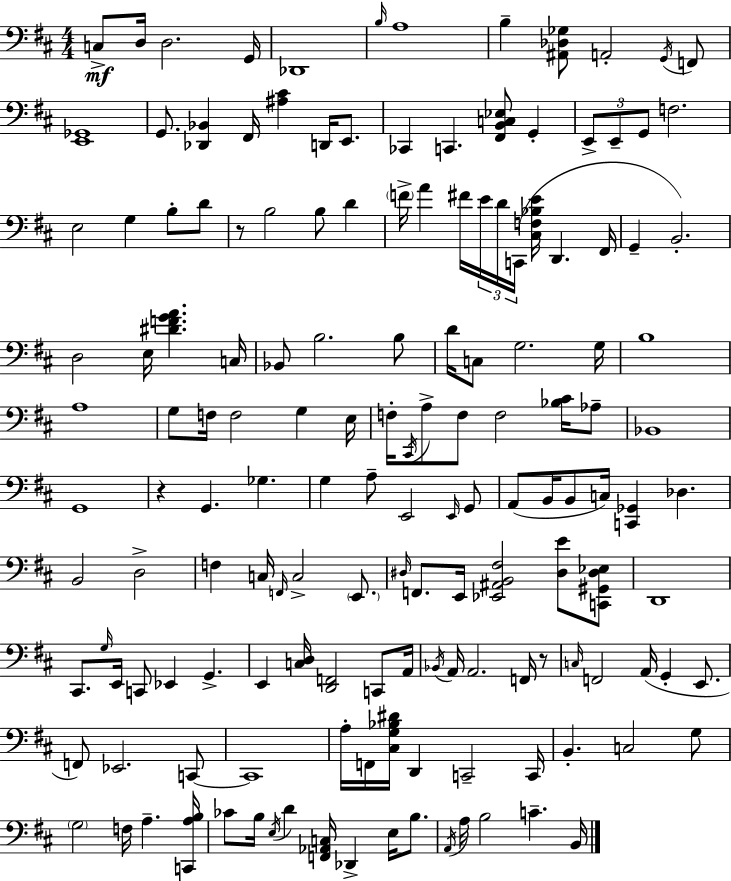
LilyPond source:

{
  \clef bass
  \numericTimeSignature
  \time 4/4
  \key d \major
  c8->\mf d16 d2. g,16 | des,1 | \grace { b16 } a1 | b4-- <ais, des ges>8 a,2-. \acciaccatura { g,16 } f,8 | \break <e, ges,>1 | g,8. <des, bes,>4 fis,16 <ais cis'>4 d,16 e,8. | ces,4 c,4. <fis, b, c ees>8 g,4-. | \tuplet 3/2 { e,8-> e,8-- g,8 } f2. | \break e2 g4 b8-. d'8 | r8 b2 b8 d'4 | \parenthesize f'16-> a'4 fis'16 \tuplet 3/2 { e'16 d'16 c,16( } <cis f bes e'>16 d,4. fis,16 | g,4-- b,2.-.) | \break d2 e16 <dis' f' g' a'>4. c16 | bes,8 b2. b8 | d'16 c8 g2. g16 | b1 | \break a1 | g8 f16 f2 g4 e16 | f16-. \acciaccatura { cis,16 } a8-> f8 f2 <bes cis'>16 aes8-- | bes,1 | \break g,1 | r4 g,4. ges4. | g4 a8-- e,2 \grace { e,16 } g,8 | a,8( b,16 b,8 c16) <c, ges,>4 des4. | \break b,2 d2-> | f4 c16 \grace { f,16 } c2-> \parenthesize e,8. | \grace { dis16 } f,8. e,16 <ees, ais, b, fis>2 <dis e'>8 <c, gis, dis ees>8 | d,1 | \break cis,8. \grace { g16 } e,16 c,8 ees,4 g,4.-> | e,4 <c d>16 <d, f,>2 c,8 a,16 | \acciaccatura { bes,16 } a,16 a,2. f,16 r8 | \grace { c16 } f,2 a,16( g,4-. e,8. | \break f,8) ees,2. c,8~ | c,1 | a16-. f,16 <cis g bes dis'>16 d,4 c,2-- c,16 | b,4.-. c2 g8 | \break \parenthesize g2 f16 a4.-- <c, a b>16 | ces'8 b16 \acciaccatura { e16 } d'4 <f, aes, c>16 des,4-> e16 b8. | \acciaccatura { a,16 } a16 b2 c'4.-- b,16 | \bar "|."
}